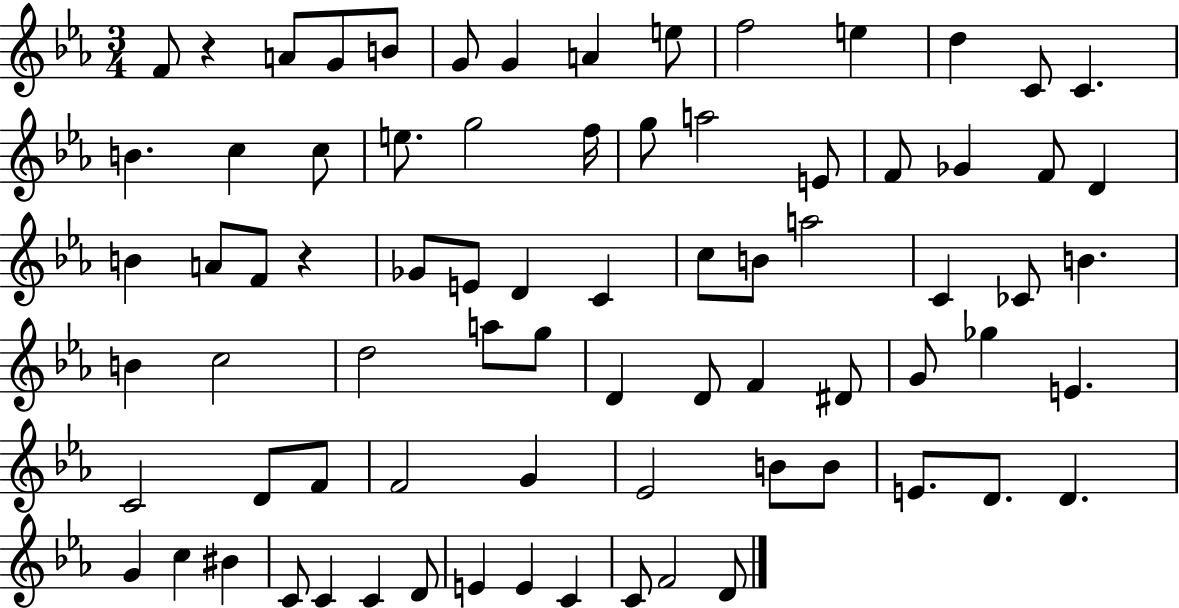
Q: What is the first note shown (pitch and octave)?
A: F4